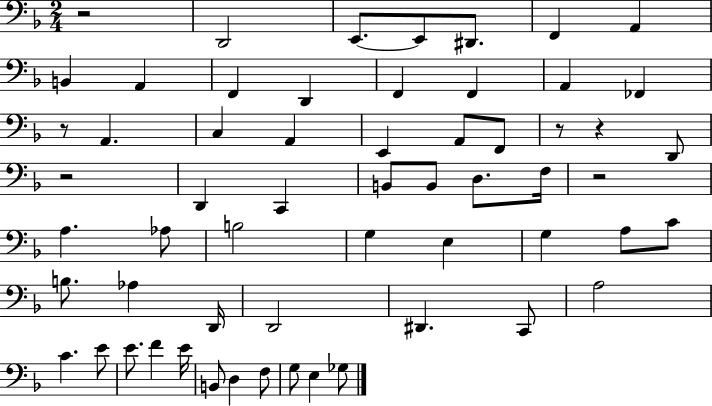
{
  \clef bass
  \numericTimeSignature
  \time 2/4
  \key f \major
  r2 | d,2 | e,8.~ e,8 dis,8. | f,4 a,4 | \break b,4 a,4 | f,4 d,4 | f,4 f,4 | a,4 fes,4 | \break r8 a,4. | c4 a,4 | e,4 a,8 f,8 | r8 r4 d,8 | \break r2 | d,4 c,4 | b,8 b,8 d8. f16 | r2 | \break a4. aes8 | b2 | g4 e4 | g4 a8 c'8 | \break b8. aes4 d,16 | d,2 | dis,4. c,8 | a2 | \break c'4. e'8 | e'8. f'4 e'16 | b,8 d4 f8 | g8 e4 ges8 | \break \bar "|."
}